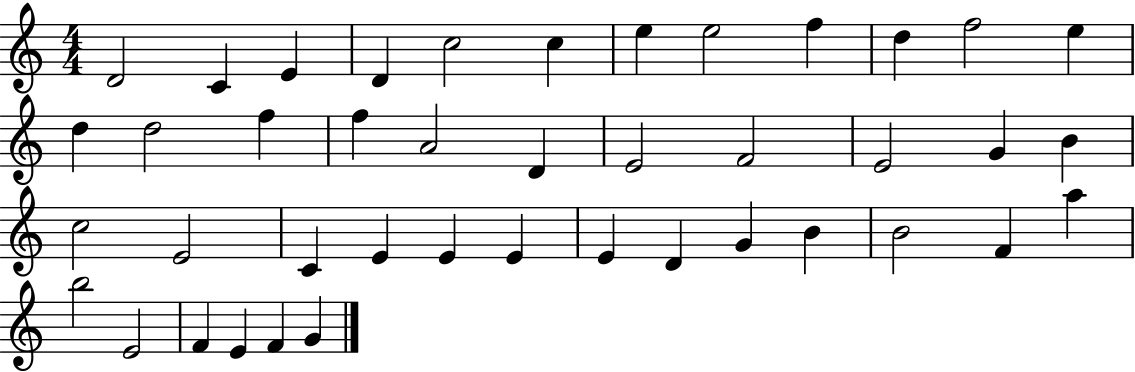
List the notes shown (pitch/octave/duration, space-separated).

D4/h C4/q E4/q D4/q C5/h C5/q E5/q E5/h F5/q D5/q F5/h E5/q D5/q D5/h F5/q F5/q A4/h D4/q E4/h F4/h E4/h G4/q B4/q C5/h E4/h C4/q E4/q E4/q E4/q E4/q D4/q G4/q B4/q B4/h F4/q A5/q B5/h E4/h F4/q E4/q F4/q G4/q